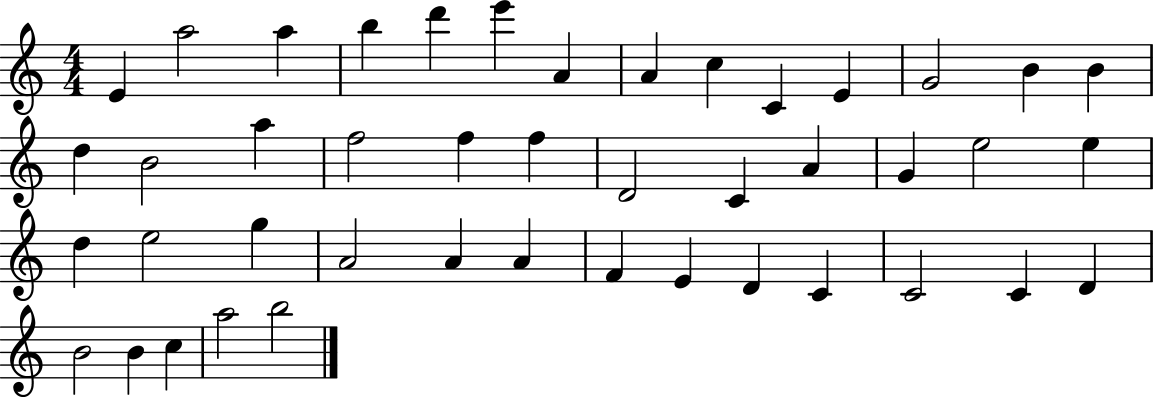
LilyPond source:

{
  \clef treble
  \numericTimeSignature
  \time 4/4
  \key c \major
  e'4 a''2 a''4 | b''4 d'''4 e'''4 a'4 | a'4 c''4 c'4 e'4 | g'2 b'4 b'4 | \break d''4 b'2 a''4 | f''2 f''4 f''4 | d'2 c'4 a'4 | g'4 e''2 e''4 | \break d''4 e''2 g''4 | a'2 a'4 a'4 | f'4 e'4 d'4 c'4 | c'2 c'4 d'4 | \break b'2 b'4 c''4 | a''2 b''2 | \bar "|."
}